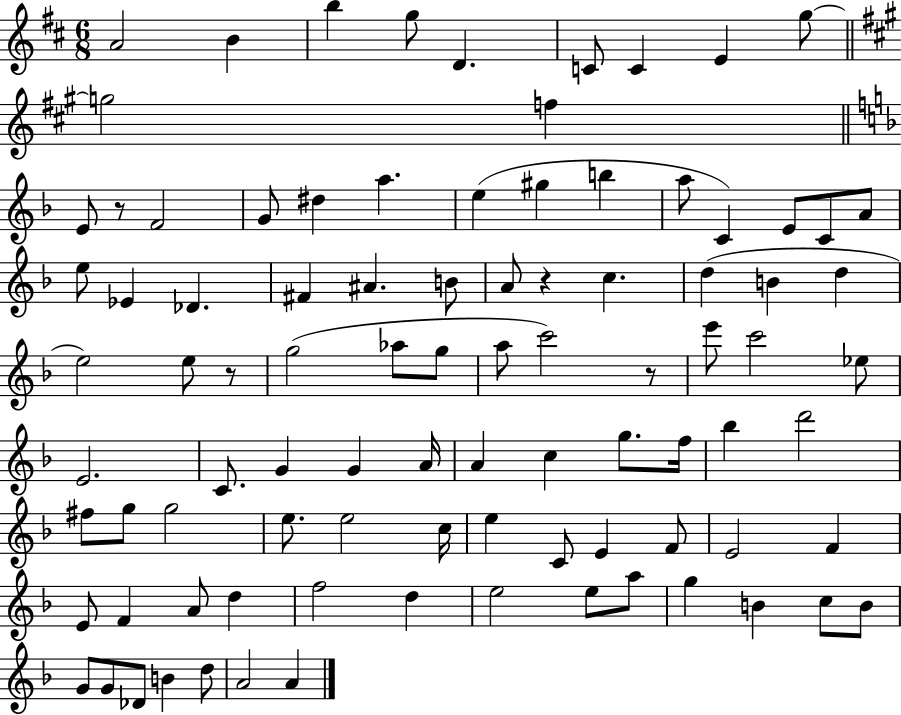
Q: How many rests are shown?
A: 4